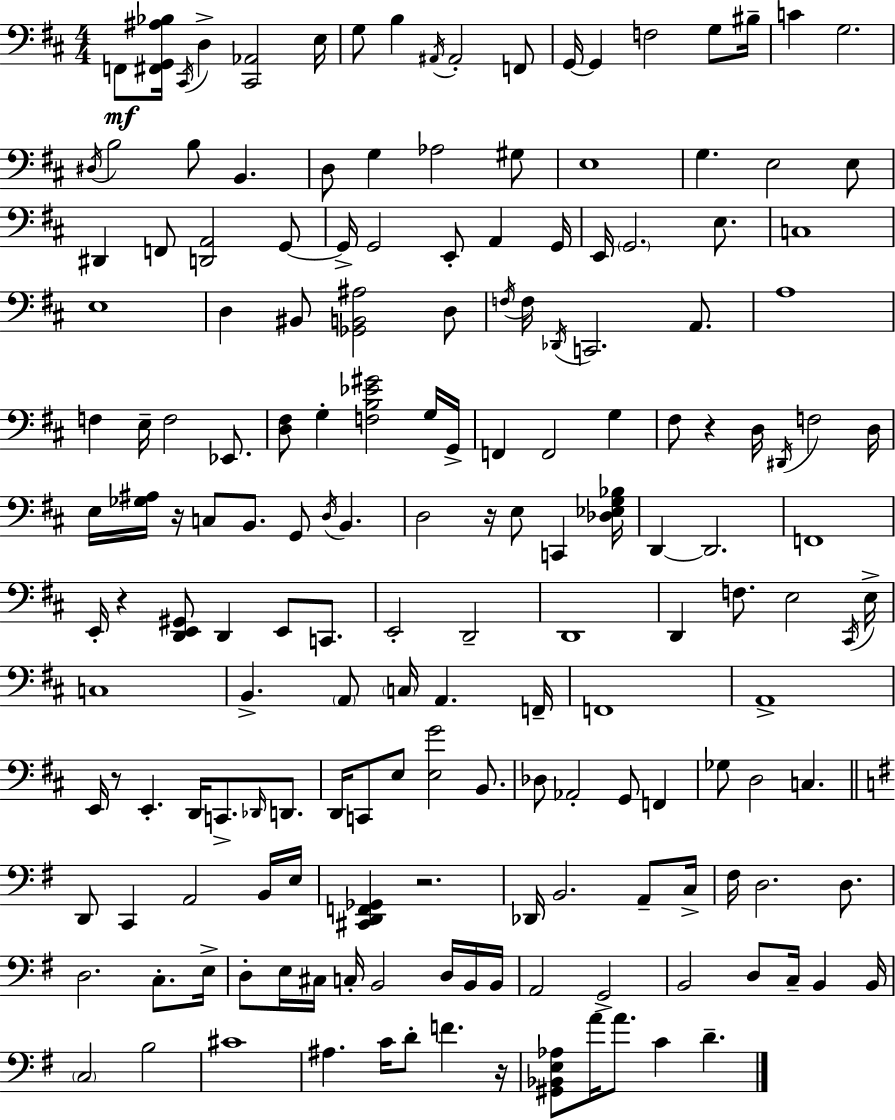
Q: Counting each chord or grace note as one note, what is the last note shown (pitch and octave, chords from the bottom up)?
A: D4